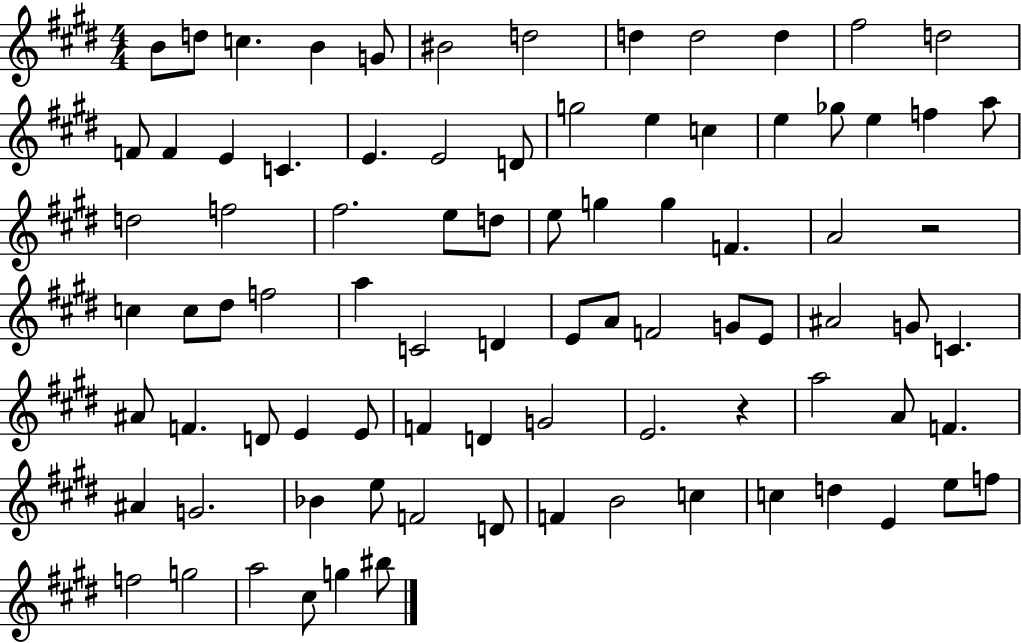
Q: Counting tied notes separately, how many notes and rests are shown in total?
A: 86